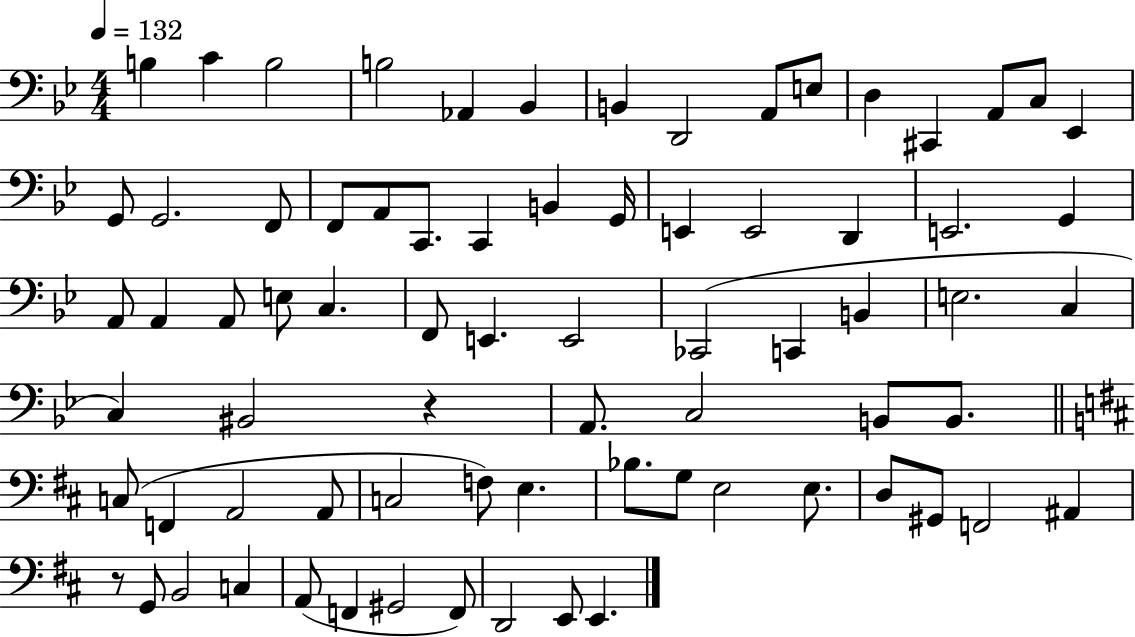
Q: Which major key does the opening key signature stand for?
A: Bb major